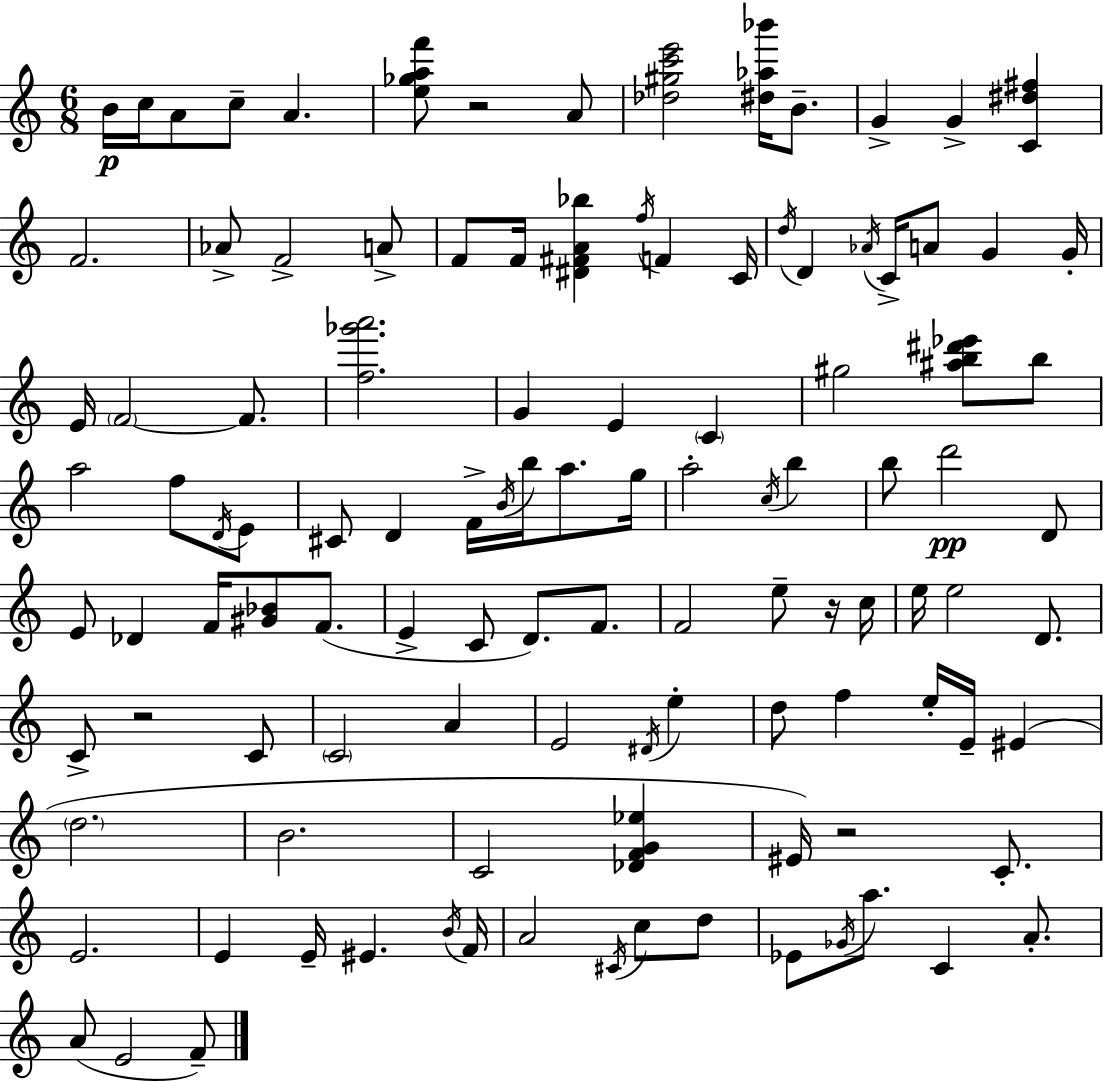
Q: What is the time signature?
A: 6/8